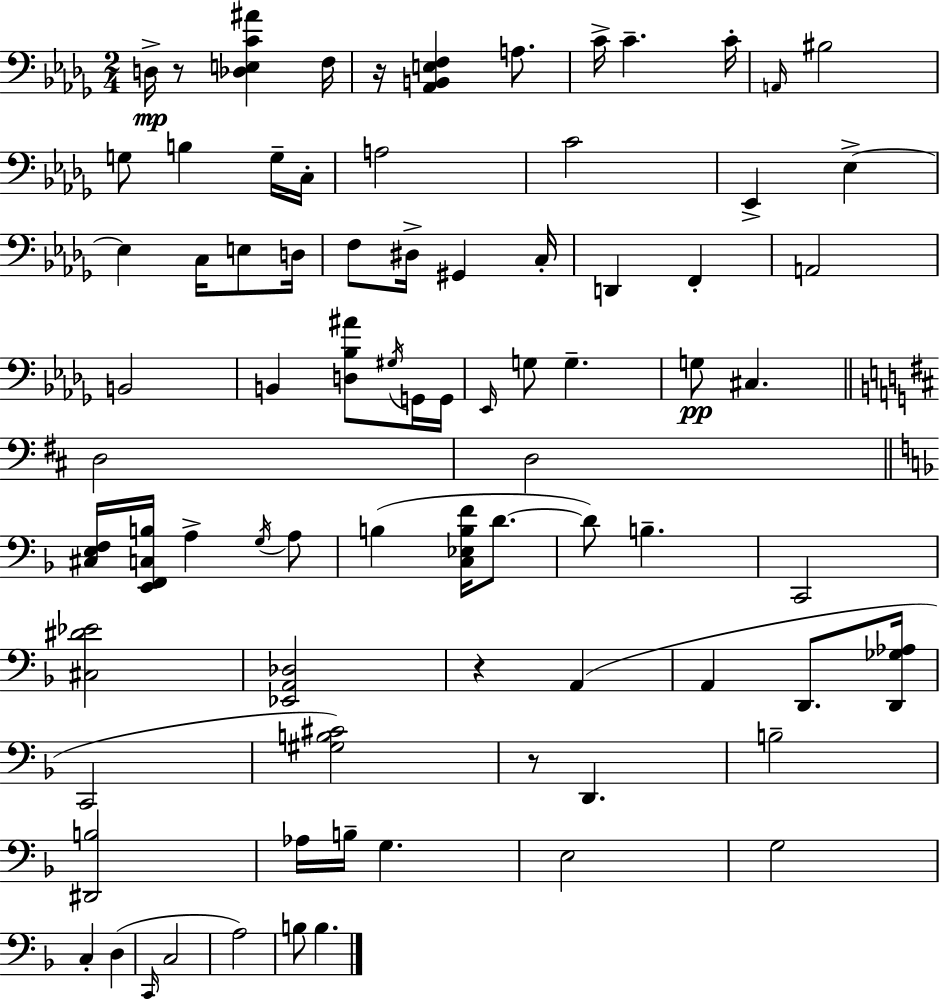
{
  \clef bass
  \numericTimeSignature
  \time 2/4
  \key bes \minor
  d16->\mp r8 <des e c' ais'>4 f16 | r16 <aes, b, e f>4 a8. | c'16-> c'4.-- c'16-. | \grace { a,16 } bis2 | \break g8 b4 g16-- c16-. | a2 | c'2 | ees,4-> ees4->~ | \break ees4 c16 e8 d16 | f8 dis16-> gis,4 c16-. | d,4 f,4-. | a,2 | \break b,2 | b,4 <d bes ais'>8 \acciaccatura { gis16 } g,16 g,16 | \grace { ees,16 } g8 g4.-- | g8\pp cis4. | \break \bar "||" \break \key d \major d2 | d2 | \bar "||" \break \key d \minor <cis e f>16 <e, f, c b>16 a4-> \acciaccatura { g16 } a8 | b4( <c ees b f'>16 d'8.~ | d'8) b4.-- | c,2 | \break <cis dis' ees'>2 | <ees, a, des>2 | r4 a,4( | a,4 d,8. <d, ges aes>16 | \break c,2 | <gis b cis'>2) | r8 d,4. | b2-- | \break <dis, b>2 | aes16 b16-- g4. | e2 | g2 | \break c4-. d4( | \grace { c,16 } c2 | a2) | b8 b4. | \break \bar "|."
}